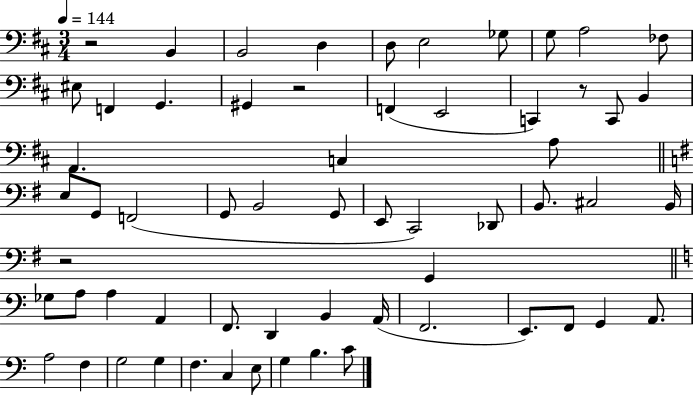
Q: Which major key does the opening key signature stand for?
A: D major